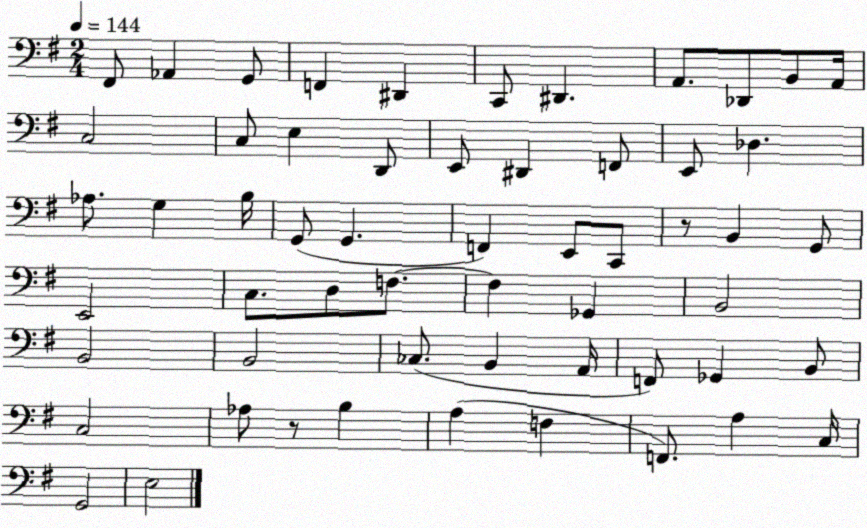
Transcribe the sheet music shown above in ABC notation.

X:1
T:
M:2/4
L:1/8
Q:1/4=144
K:G clef=bass
F,, _A,,2 G,, | =F,,2 ^D,,2 | C,, ^D,,3 | A,,3/2 _D,, B,, A,,/2 |
C,4 | C, E,2 D,, | E,, ^D,,2 =F,, | E,, _D,3 |
_A,3/2 G,2 B,/2 | (G,, G,,3 | =F,,2) E,, C,, | z B,,2 G,, |
E,,4 | C,3/2 D, =F,3/2- | =F,2 _G,,2 | B,,4 |
B,,4 | B,,4 | (_C,3/2 B,,2 A,,/2 | =F,,) _G,,2 B,, |
C,4 | _A, z B,2 | (A,2 =F,2 | =F,,3/2) A,2 C,/2 |
G,,4 | E,4 |]